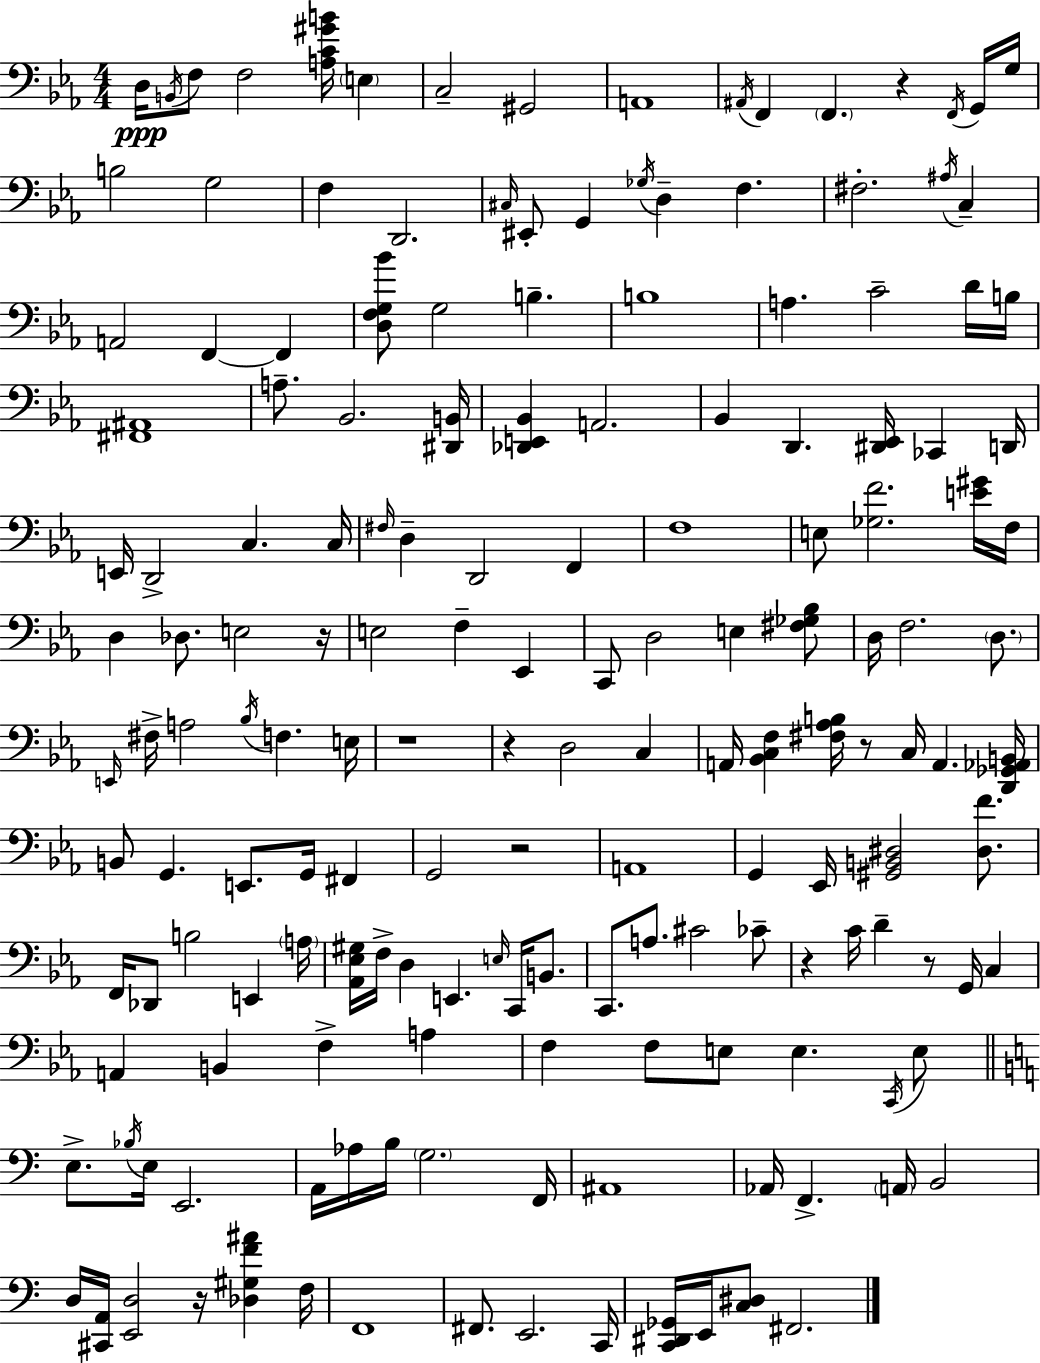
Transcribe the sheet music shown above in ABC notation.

X:1
T:
M:4/4
L:1/8
K:Cm clef=bass
!ppp!D,/2 {/=B,,/2} F, F,4 [=A,C^G=B]/2 =E,2 | !tenuto!C,4 ^G,,4 | =A,,8 | {/^A,,/2} F,,2 F,,3 z2 {/F,,/2} G,,/2 G,/2 |
=B,4 G,4 | F,2 D,,6 | {^C,/2} .^E,, G,,2 {/_G,/2} !tenuto!D,2 F,3 | .^F,6 {/^A,/2} !tenuto!C,2 |
=A,,4 F,,2- F,,2 | [D,F,G,B] G,4 !tenuto!=B,3 | =B,8 | =A,3 !tenuto!C4 D/2 =B,/2 |
[^F,,^A,,]8 | !tenuto!=A,3/2 B,,6 [^D,,=B,,]/2 | [_D,,=E,,B,,]2 =A,,6 | B,,2 D,,3 [^D,,E,,]/2 _C,,2 =D,,/2 |
=E,,/2 !accent!D,,4 C,3 C,/2 | {^F,/2} !tenuto!D,2 D,,4 =F,,2 | F,8 | =E, [_G,F]6 [=E^G]/2 F,/2 |
D,2 _D,3/2 =E,4 z/2 | =E,4 !tenuto!F,2 _E,,2 | C,, D,4 =E,2 [^F,_G,B,] | D,/2 F,6 D,3/2 |
{=E,,/2} !accent!^F,/2 =A,4 {/B,/2} =F,3 =E,/2 | z8 | z2 D,4 C,2 | =A,,/2 [B,,C,F,]2 [^F,_A,=B,]/2 z C,/2 =A,,3 [D,,_G,,_A,,=B,,]/2 |
=B,, G,,3 =E,,3/2 G,,/2 ^F,,2 | G,,4 z4 | =A,,8 | G,,2 E,,/2 [^G,,=B,,^D,]4 [^D,F]3/2 |
F,,/2 _D,, =B,4 =E,,2 =A,/2 | [A,,E,^G,]/2 !accent!F,/2 D,2 =E,,3 {=E,/2} C,,/2 =B,,3/2 | C,,3/2 =A,3/2 ^C4 !tenuto!_C | z2 C/2 !tenuto!D2 z G,,/2 C,2 |
=A,,2 =B,,2 !accent!F,2 =A,2 | F,2 F, =E, =E,3 {/C,,/2} =E, ||
K:C clef=bass
!accent!E,3/2 {/_B,/2} E,/2 E,,6 | A,,/2 _A,/2 B,/2 G,6 F,,/2 | ^A,,8 | _A,,/2 !accent!F,,3 =A,,/2 B,,4 |
D,/2 [^C,,A,,]/2 [E,,D,]4 z/2 [_D,^G,F^A]2 F,/2 | F,,8 | ^F,,3/2 E,,6 C,,/2 | [C,,^D,,_G,,]/2 E,,/2 [C,^D,] ^F,,6 |]